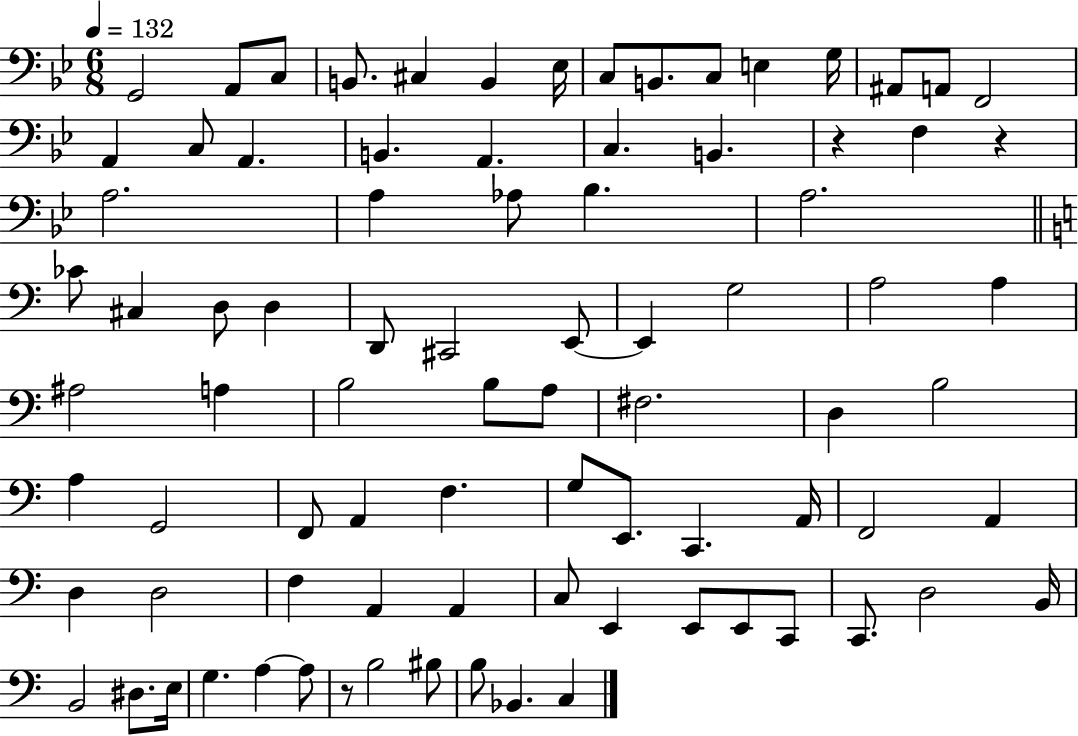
G2/h A2/e C3/e B2/e. C#3/q B2/q Eb3/s C3/e B2/e. C3/e E3/q G3/s A#2/e A2/e F2/h A2/q C3/e A2/q. B2/q. A2/q. C3/q. B2/q. R/q F3/q R/q A3/h. A3/q Ab3/e Bb3/q. A3/h. Cb4/e C#3/q D3/e D3/q D2/e C#2/h E2/e E2/q G3/h A3/h A3/q A#3/h A3/q B3/h B3/e A3/e F#3/h. D3/q B3/h A3/q G2/h F2/e A2/q F3/q. G3/e E2/e. C2/q. A2/s F2/h A2/q D3/q D3/h F3/q A2/q A2/q C3/e E2/q E2/e E2/e C2/e C2/e. D3/h B2/s B2/h D#3/e. E3/s G3/q. A3/q A3/e R/e B3/h B#3/e B3/e Bb2/q. C3/q